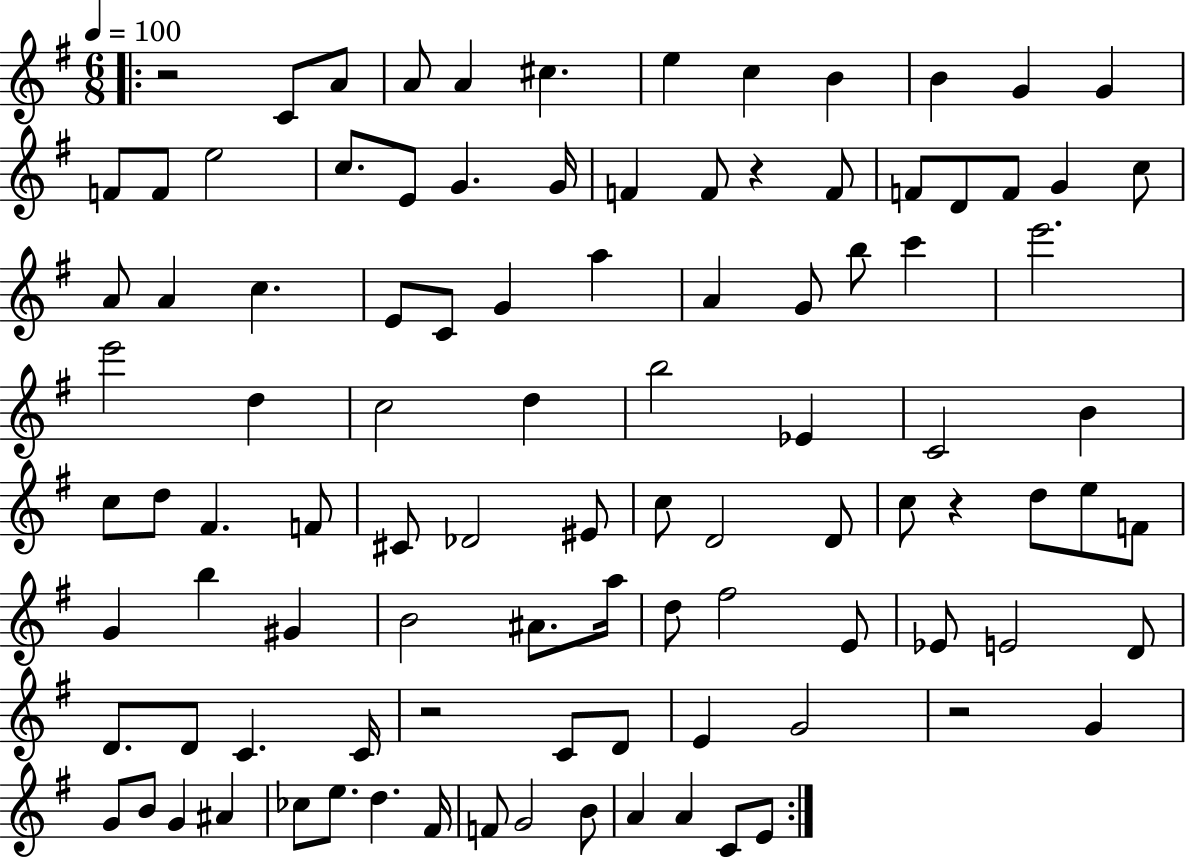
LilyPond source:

{
  \clef treble
  \numericTimeSignature
  \time 6/8
  \key g \major
  \tempo 4 = 100
  \repeat volta 2 { \bar ".|:" r2 c'8 a'8 | a'8 a'4 cis''4. | e''4 c''4 b'4 | b'4 g'4 g'4 | \break f'8 f'8 e''2 | c''8. e'8 g'4. g'16 | f'4 f'8 r4 f'8 | f'8 d'8 f'8 g'4 c''8 | \break a'8 a'4 c''4. | e'8 c'8 g'4 a''4 | a'4 g'8 b''8 c'''4 | e'''2. | \break e'''2 d''4 | c''2 d''4 | b''2 ees'4 | c'2 b'4 | \break c''8 d''8 fis'4. f'8 | cis'8 des'2 eis'8 | c''8 d'2 d'8 | c''8 r4 d''8 e''8 f'8 | \break g'4 b''4 gis'4 | b'2 ais'8. a''16 | d''8 fis''2 e'8 | ees'8 e'2 d'8 | \break d'8. d'8 c'4. c'16 | r2 c'8 d'8 | e'4 g'2 | r2 g'4 | \break g'8 b'8 g'4 ais'4 | ces''8 e''8. d''4. fis'16 | f'8 g'2 b'8 | a'4 a'4 c'8 e'8 | \break }
}